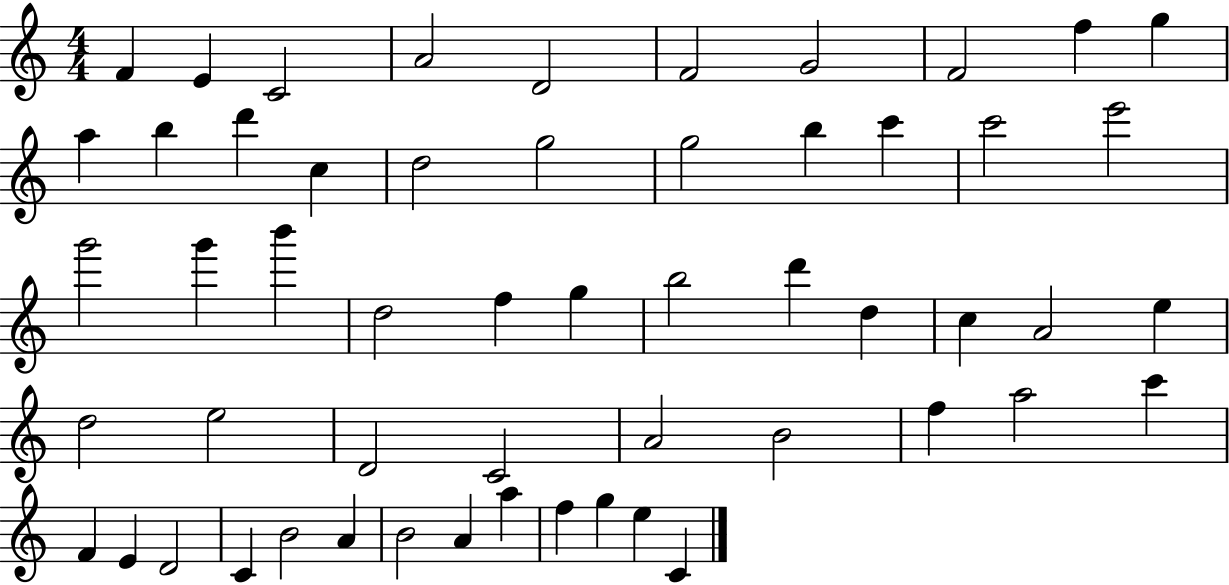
{
  \clef treble
  \numericTimeSignature
  \time 4/4
  \key c \major
  f'4 e'4 c'2 | a'2 d'2 | f'2 g'2 | f'2 f''4 g''4 | \break a''4 b''4 d'''4 c''4 | d''2 g''2 | g''2 b''4 c'''4 | c'''2 e'''2 | \break g'''2 g'''4 b'''4 | d''2 f''4 g''4 | b''2 d'''4 d''4 | c''4 a'2 e''4 | \break d''2 e''2 | d'2 c'2 | a'2 b'2 | f''4 a''2 c'''4 | \break f'4 e'4 d'2 | c'4 b'2 a'4 | b'2 a'4 a''4 | f''4 g''4 e''4 c'4 | \break \bar "|."
}